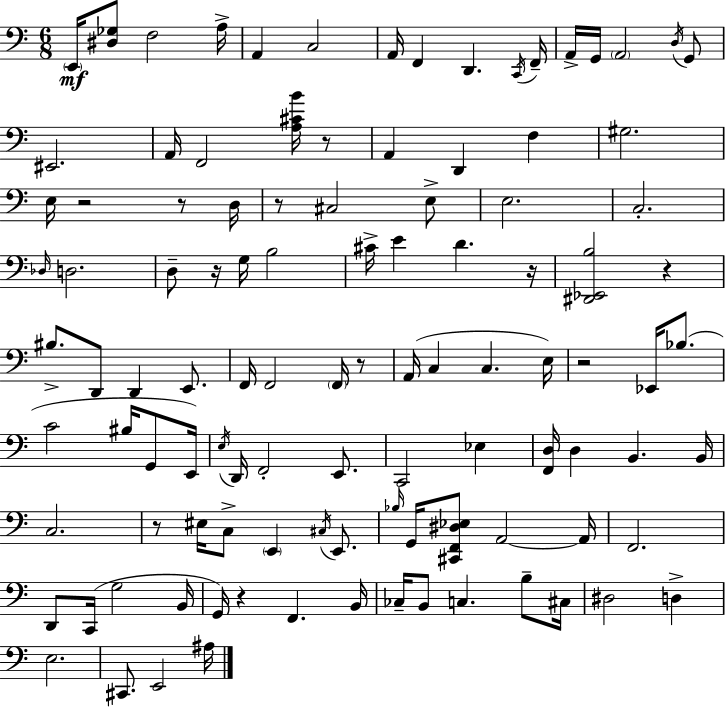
E2/s [D#3,Gb3]/e F3/h A3/s A2/q C3/h A2/s F2/q D2/q. {C2/s} F2/s A2/s G2/s A2/h {D3/s} G2/e E#2/h. A2/s F2/h [A3,C#4,B4]/s R/e A2/q D2/q F3/q G#3/h. E3/s R/h R/e D3/s R/e C#3/h E3/e E3/h. C3/h. {Db3/s} D3/h. D3/e R/s G3/s B3/h C#4/s E4/q D4/q. R/s [D#2,Eb2,B3]/h R/q B#3/e. D2/e D2/q E2/e. F2/s F2/h F2/s R/e A2/s C3/q C3/q. E3/s R/h Eb2/s Bb3/e. C4/h B#3/s G2/e E2/s {E3/s} D2/s F2/h E2/e. C2/h Eb3/q [F2,D3]/s D3/q B2/q. B2/s C3/h. R/e E#3/s C3/e E2/q {C#3/s} E2/e. {Bb3/s} G2/s [C#2,F2,D#3,Eb3]/e A2/h A2/s F2/h. D2/e C2/s G3/h B2/s G2/s R/q F2/q. B2/s Cb3/s B2/e C3/q. B3/e C#3/s D#3/h D3/q E3/h. C#2/e. E2/h A#3/s